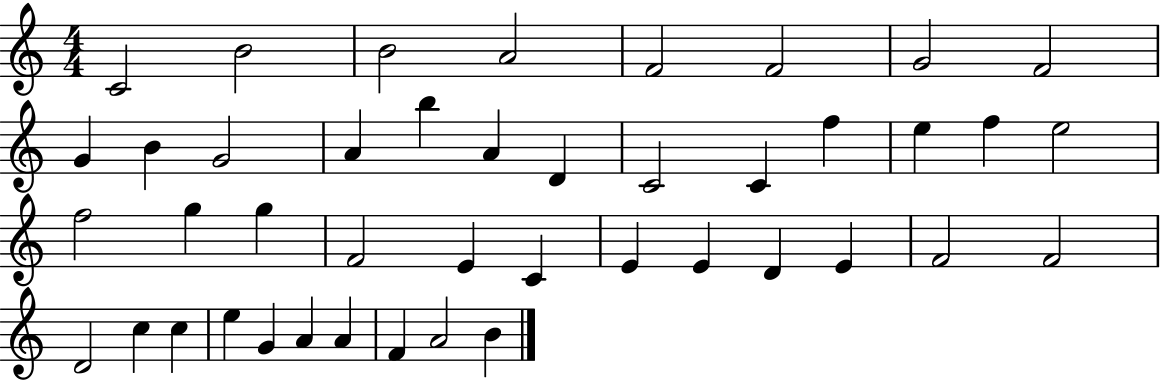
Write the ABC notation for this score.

X:1
T:
M:4/4
L:1/8
K:C
C4 B4 | B4 A4 | F4 F4 | G4 F4 |
G2 B2 G4 | A2 b2 A2 D2 | C4 C2 f2 | e2 f2 e4 |
f4 g2 g2 | F4 E2 C2 | E2 E2 D2 E2 | F4 F4 |
D4 c2 c2 | e2 G2 A2 A2 | F2 A4 B2 |]